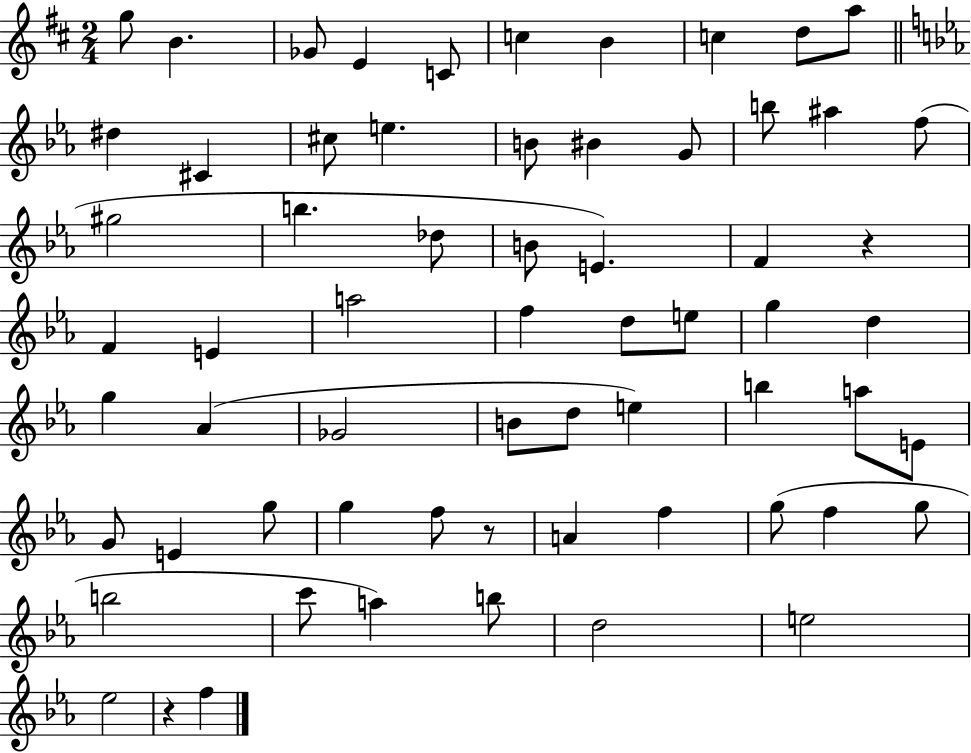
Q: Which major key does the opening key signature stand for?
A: D major